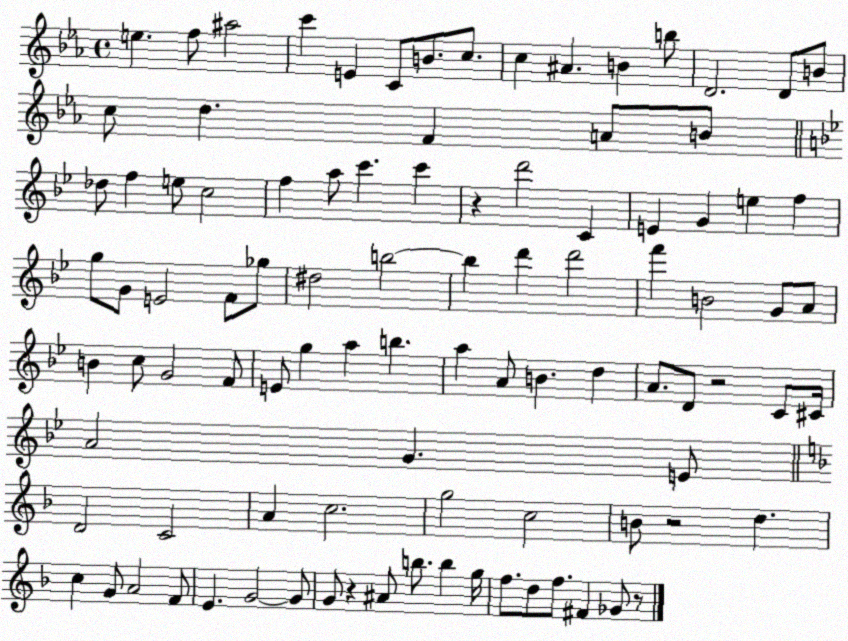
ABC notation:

X:1
T:
M:C
L:1/8
K:Eb
=e3 f ^a4 | c'2 =E2 C =B3/2 c3/2 | c2 ^A3 =B2 =b | D6 D =B |
c d3 F2 =A =B ||
K:Gm
_d f2 =e c4 | f2 a c'3 c'2 | z2 d'4 C2 | =E2 G2 =e2 f2 |
g G =E4 F _g | ^d4 =b4- | =b2 d'2 d'4 | f'2 =B4 G A |
=B2 c G4 F | =E g2 a2 =b3 | a2 A =B3 d2 | A3/2 D z4 C ^C/2 |
A4 G3 =E ||
K:Dm
D4 C4 | A2 c6 | g4 c4 | =B z4 d3 |
c2 G A4 F | E3 G4- G | G z2 ^A =b3/2 =b2 g/2 | f3/2 d f3/2 ^F2 _G z |]